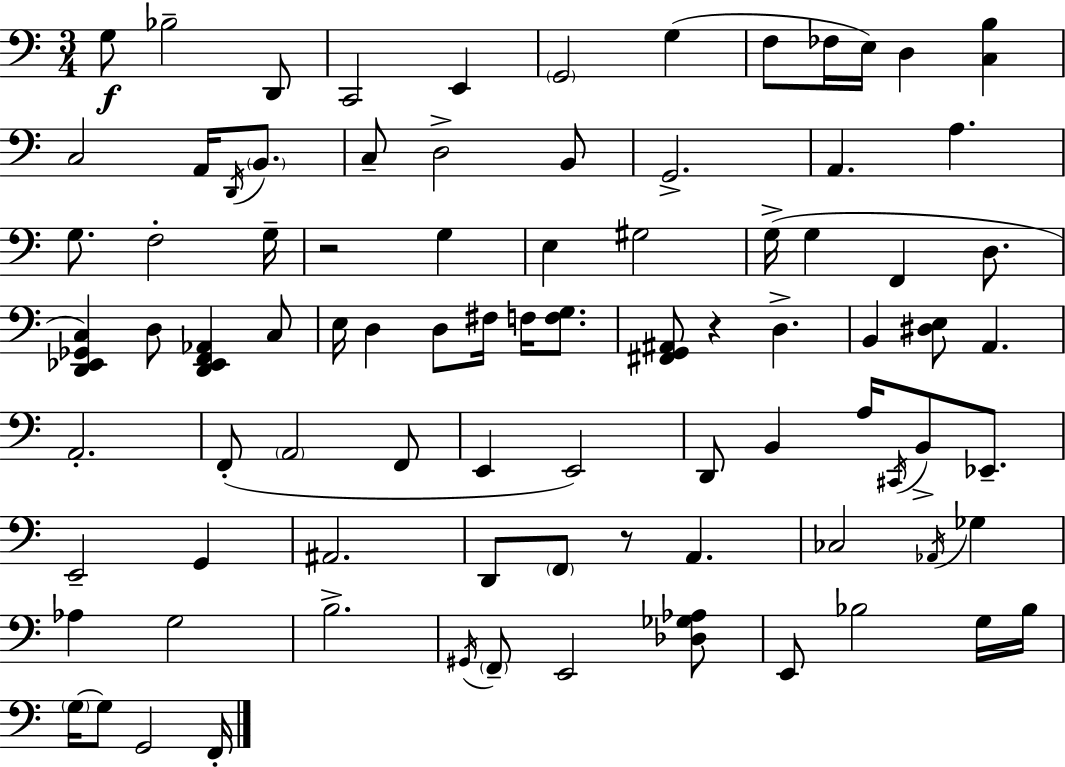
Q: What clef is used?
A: bass